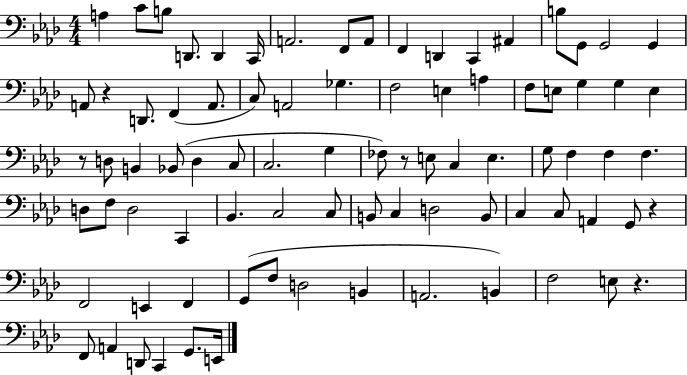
A3/q C4/e B3/e D2/e. D2/q C2/s A2/h. F2/e A2/e F2/q D2/q C2/q A#2/q B3/e G2/e G2/h G2/q A2/e R/q D2/e. F2/q A2/e. C3/e A2/h Gb3/q. F3/h E3/q A3/q F3/e E3/e G3/q G3/q E3/q R/e D3/e B2/q Bb2/e D3/q C3/e C3/h. G3/q Fb3/e R/e E3/e C3/q E3/q. G3/e F3/q F3/q F3/q. D3/e F3/e D3/h C2/q Bb2/q. C3/h C3/e B2/e C3/q D3/h B2/e C3/q C3/e A2/q G2/e R/q F2/h E2/q F2/q G2/e F3/e D3/h B2/q A2/h. B2/q F3/h E3/e R/q. F2/e A2/q D2/e C2/q G2/e. E2/s